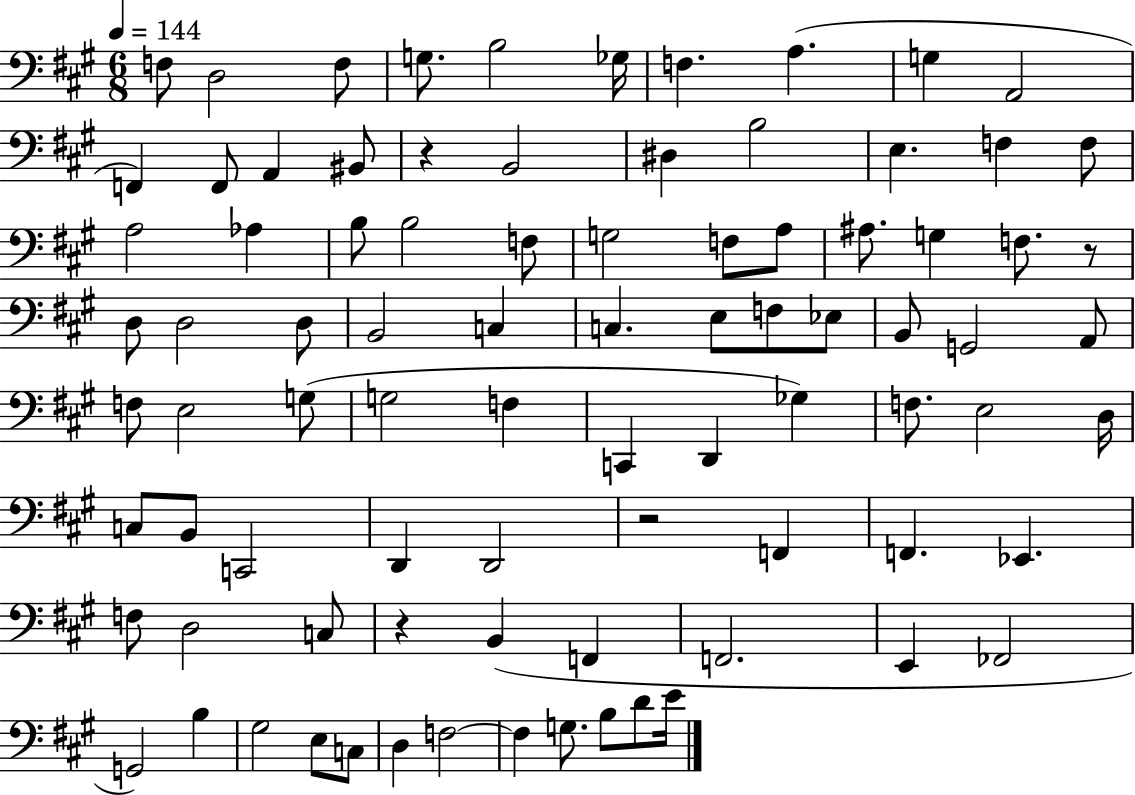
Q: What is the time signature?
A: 6/8